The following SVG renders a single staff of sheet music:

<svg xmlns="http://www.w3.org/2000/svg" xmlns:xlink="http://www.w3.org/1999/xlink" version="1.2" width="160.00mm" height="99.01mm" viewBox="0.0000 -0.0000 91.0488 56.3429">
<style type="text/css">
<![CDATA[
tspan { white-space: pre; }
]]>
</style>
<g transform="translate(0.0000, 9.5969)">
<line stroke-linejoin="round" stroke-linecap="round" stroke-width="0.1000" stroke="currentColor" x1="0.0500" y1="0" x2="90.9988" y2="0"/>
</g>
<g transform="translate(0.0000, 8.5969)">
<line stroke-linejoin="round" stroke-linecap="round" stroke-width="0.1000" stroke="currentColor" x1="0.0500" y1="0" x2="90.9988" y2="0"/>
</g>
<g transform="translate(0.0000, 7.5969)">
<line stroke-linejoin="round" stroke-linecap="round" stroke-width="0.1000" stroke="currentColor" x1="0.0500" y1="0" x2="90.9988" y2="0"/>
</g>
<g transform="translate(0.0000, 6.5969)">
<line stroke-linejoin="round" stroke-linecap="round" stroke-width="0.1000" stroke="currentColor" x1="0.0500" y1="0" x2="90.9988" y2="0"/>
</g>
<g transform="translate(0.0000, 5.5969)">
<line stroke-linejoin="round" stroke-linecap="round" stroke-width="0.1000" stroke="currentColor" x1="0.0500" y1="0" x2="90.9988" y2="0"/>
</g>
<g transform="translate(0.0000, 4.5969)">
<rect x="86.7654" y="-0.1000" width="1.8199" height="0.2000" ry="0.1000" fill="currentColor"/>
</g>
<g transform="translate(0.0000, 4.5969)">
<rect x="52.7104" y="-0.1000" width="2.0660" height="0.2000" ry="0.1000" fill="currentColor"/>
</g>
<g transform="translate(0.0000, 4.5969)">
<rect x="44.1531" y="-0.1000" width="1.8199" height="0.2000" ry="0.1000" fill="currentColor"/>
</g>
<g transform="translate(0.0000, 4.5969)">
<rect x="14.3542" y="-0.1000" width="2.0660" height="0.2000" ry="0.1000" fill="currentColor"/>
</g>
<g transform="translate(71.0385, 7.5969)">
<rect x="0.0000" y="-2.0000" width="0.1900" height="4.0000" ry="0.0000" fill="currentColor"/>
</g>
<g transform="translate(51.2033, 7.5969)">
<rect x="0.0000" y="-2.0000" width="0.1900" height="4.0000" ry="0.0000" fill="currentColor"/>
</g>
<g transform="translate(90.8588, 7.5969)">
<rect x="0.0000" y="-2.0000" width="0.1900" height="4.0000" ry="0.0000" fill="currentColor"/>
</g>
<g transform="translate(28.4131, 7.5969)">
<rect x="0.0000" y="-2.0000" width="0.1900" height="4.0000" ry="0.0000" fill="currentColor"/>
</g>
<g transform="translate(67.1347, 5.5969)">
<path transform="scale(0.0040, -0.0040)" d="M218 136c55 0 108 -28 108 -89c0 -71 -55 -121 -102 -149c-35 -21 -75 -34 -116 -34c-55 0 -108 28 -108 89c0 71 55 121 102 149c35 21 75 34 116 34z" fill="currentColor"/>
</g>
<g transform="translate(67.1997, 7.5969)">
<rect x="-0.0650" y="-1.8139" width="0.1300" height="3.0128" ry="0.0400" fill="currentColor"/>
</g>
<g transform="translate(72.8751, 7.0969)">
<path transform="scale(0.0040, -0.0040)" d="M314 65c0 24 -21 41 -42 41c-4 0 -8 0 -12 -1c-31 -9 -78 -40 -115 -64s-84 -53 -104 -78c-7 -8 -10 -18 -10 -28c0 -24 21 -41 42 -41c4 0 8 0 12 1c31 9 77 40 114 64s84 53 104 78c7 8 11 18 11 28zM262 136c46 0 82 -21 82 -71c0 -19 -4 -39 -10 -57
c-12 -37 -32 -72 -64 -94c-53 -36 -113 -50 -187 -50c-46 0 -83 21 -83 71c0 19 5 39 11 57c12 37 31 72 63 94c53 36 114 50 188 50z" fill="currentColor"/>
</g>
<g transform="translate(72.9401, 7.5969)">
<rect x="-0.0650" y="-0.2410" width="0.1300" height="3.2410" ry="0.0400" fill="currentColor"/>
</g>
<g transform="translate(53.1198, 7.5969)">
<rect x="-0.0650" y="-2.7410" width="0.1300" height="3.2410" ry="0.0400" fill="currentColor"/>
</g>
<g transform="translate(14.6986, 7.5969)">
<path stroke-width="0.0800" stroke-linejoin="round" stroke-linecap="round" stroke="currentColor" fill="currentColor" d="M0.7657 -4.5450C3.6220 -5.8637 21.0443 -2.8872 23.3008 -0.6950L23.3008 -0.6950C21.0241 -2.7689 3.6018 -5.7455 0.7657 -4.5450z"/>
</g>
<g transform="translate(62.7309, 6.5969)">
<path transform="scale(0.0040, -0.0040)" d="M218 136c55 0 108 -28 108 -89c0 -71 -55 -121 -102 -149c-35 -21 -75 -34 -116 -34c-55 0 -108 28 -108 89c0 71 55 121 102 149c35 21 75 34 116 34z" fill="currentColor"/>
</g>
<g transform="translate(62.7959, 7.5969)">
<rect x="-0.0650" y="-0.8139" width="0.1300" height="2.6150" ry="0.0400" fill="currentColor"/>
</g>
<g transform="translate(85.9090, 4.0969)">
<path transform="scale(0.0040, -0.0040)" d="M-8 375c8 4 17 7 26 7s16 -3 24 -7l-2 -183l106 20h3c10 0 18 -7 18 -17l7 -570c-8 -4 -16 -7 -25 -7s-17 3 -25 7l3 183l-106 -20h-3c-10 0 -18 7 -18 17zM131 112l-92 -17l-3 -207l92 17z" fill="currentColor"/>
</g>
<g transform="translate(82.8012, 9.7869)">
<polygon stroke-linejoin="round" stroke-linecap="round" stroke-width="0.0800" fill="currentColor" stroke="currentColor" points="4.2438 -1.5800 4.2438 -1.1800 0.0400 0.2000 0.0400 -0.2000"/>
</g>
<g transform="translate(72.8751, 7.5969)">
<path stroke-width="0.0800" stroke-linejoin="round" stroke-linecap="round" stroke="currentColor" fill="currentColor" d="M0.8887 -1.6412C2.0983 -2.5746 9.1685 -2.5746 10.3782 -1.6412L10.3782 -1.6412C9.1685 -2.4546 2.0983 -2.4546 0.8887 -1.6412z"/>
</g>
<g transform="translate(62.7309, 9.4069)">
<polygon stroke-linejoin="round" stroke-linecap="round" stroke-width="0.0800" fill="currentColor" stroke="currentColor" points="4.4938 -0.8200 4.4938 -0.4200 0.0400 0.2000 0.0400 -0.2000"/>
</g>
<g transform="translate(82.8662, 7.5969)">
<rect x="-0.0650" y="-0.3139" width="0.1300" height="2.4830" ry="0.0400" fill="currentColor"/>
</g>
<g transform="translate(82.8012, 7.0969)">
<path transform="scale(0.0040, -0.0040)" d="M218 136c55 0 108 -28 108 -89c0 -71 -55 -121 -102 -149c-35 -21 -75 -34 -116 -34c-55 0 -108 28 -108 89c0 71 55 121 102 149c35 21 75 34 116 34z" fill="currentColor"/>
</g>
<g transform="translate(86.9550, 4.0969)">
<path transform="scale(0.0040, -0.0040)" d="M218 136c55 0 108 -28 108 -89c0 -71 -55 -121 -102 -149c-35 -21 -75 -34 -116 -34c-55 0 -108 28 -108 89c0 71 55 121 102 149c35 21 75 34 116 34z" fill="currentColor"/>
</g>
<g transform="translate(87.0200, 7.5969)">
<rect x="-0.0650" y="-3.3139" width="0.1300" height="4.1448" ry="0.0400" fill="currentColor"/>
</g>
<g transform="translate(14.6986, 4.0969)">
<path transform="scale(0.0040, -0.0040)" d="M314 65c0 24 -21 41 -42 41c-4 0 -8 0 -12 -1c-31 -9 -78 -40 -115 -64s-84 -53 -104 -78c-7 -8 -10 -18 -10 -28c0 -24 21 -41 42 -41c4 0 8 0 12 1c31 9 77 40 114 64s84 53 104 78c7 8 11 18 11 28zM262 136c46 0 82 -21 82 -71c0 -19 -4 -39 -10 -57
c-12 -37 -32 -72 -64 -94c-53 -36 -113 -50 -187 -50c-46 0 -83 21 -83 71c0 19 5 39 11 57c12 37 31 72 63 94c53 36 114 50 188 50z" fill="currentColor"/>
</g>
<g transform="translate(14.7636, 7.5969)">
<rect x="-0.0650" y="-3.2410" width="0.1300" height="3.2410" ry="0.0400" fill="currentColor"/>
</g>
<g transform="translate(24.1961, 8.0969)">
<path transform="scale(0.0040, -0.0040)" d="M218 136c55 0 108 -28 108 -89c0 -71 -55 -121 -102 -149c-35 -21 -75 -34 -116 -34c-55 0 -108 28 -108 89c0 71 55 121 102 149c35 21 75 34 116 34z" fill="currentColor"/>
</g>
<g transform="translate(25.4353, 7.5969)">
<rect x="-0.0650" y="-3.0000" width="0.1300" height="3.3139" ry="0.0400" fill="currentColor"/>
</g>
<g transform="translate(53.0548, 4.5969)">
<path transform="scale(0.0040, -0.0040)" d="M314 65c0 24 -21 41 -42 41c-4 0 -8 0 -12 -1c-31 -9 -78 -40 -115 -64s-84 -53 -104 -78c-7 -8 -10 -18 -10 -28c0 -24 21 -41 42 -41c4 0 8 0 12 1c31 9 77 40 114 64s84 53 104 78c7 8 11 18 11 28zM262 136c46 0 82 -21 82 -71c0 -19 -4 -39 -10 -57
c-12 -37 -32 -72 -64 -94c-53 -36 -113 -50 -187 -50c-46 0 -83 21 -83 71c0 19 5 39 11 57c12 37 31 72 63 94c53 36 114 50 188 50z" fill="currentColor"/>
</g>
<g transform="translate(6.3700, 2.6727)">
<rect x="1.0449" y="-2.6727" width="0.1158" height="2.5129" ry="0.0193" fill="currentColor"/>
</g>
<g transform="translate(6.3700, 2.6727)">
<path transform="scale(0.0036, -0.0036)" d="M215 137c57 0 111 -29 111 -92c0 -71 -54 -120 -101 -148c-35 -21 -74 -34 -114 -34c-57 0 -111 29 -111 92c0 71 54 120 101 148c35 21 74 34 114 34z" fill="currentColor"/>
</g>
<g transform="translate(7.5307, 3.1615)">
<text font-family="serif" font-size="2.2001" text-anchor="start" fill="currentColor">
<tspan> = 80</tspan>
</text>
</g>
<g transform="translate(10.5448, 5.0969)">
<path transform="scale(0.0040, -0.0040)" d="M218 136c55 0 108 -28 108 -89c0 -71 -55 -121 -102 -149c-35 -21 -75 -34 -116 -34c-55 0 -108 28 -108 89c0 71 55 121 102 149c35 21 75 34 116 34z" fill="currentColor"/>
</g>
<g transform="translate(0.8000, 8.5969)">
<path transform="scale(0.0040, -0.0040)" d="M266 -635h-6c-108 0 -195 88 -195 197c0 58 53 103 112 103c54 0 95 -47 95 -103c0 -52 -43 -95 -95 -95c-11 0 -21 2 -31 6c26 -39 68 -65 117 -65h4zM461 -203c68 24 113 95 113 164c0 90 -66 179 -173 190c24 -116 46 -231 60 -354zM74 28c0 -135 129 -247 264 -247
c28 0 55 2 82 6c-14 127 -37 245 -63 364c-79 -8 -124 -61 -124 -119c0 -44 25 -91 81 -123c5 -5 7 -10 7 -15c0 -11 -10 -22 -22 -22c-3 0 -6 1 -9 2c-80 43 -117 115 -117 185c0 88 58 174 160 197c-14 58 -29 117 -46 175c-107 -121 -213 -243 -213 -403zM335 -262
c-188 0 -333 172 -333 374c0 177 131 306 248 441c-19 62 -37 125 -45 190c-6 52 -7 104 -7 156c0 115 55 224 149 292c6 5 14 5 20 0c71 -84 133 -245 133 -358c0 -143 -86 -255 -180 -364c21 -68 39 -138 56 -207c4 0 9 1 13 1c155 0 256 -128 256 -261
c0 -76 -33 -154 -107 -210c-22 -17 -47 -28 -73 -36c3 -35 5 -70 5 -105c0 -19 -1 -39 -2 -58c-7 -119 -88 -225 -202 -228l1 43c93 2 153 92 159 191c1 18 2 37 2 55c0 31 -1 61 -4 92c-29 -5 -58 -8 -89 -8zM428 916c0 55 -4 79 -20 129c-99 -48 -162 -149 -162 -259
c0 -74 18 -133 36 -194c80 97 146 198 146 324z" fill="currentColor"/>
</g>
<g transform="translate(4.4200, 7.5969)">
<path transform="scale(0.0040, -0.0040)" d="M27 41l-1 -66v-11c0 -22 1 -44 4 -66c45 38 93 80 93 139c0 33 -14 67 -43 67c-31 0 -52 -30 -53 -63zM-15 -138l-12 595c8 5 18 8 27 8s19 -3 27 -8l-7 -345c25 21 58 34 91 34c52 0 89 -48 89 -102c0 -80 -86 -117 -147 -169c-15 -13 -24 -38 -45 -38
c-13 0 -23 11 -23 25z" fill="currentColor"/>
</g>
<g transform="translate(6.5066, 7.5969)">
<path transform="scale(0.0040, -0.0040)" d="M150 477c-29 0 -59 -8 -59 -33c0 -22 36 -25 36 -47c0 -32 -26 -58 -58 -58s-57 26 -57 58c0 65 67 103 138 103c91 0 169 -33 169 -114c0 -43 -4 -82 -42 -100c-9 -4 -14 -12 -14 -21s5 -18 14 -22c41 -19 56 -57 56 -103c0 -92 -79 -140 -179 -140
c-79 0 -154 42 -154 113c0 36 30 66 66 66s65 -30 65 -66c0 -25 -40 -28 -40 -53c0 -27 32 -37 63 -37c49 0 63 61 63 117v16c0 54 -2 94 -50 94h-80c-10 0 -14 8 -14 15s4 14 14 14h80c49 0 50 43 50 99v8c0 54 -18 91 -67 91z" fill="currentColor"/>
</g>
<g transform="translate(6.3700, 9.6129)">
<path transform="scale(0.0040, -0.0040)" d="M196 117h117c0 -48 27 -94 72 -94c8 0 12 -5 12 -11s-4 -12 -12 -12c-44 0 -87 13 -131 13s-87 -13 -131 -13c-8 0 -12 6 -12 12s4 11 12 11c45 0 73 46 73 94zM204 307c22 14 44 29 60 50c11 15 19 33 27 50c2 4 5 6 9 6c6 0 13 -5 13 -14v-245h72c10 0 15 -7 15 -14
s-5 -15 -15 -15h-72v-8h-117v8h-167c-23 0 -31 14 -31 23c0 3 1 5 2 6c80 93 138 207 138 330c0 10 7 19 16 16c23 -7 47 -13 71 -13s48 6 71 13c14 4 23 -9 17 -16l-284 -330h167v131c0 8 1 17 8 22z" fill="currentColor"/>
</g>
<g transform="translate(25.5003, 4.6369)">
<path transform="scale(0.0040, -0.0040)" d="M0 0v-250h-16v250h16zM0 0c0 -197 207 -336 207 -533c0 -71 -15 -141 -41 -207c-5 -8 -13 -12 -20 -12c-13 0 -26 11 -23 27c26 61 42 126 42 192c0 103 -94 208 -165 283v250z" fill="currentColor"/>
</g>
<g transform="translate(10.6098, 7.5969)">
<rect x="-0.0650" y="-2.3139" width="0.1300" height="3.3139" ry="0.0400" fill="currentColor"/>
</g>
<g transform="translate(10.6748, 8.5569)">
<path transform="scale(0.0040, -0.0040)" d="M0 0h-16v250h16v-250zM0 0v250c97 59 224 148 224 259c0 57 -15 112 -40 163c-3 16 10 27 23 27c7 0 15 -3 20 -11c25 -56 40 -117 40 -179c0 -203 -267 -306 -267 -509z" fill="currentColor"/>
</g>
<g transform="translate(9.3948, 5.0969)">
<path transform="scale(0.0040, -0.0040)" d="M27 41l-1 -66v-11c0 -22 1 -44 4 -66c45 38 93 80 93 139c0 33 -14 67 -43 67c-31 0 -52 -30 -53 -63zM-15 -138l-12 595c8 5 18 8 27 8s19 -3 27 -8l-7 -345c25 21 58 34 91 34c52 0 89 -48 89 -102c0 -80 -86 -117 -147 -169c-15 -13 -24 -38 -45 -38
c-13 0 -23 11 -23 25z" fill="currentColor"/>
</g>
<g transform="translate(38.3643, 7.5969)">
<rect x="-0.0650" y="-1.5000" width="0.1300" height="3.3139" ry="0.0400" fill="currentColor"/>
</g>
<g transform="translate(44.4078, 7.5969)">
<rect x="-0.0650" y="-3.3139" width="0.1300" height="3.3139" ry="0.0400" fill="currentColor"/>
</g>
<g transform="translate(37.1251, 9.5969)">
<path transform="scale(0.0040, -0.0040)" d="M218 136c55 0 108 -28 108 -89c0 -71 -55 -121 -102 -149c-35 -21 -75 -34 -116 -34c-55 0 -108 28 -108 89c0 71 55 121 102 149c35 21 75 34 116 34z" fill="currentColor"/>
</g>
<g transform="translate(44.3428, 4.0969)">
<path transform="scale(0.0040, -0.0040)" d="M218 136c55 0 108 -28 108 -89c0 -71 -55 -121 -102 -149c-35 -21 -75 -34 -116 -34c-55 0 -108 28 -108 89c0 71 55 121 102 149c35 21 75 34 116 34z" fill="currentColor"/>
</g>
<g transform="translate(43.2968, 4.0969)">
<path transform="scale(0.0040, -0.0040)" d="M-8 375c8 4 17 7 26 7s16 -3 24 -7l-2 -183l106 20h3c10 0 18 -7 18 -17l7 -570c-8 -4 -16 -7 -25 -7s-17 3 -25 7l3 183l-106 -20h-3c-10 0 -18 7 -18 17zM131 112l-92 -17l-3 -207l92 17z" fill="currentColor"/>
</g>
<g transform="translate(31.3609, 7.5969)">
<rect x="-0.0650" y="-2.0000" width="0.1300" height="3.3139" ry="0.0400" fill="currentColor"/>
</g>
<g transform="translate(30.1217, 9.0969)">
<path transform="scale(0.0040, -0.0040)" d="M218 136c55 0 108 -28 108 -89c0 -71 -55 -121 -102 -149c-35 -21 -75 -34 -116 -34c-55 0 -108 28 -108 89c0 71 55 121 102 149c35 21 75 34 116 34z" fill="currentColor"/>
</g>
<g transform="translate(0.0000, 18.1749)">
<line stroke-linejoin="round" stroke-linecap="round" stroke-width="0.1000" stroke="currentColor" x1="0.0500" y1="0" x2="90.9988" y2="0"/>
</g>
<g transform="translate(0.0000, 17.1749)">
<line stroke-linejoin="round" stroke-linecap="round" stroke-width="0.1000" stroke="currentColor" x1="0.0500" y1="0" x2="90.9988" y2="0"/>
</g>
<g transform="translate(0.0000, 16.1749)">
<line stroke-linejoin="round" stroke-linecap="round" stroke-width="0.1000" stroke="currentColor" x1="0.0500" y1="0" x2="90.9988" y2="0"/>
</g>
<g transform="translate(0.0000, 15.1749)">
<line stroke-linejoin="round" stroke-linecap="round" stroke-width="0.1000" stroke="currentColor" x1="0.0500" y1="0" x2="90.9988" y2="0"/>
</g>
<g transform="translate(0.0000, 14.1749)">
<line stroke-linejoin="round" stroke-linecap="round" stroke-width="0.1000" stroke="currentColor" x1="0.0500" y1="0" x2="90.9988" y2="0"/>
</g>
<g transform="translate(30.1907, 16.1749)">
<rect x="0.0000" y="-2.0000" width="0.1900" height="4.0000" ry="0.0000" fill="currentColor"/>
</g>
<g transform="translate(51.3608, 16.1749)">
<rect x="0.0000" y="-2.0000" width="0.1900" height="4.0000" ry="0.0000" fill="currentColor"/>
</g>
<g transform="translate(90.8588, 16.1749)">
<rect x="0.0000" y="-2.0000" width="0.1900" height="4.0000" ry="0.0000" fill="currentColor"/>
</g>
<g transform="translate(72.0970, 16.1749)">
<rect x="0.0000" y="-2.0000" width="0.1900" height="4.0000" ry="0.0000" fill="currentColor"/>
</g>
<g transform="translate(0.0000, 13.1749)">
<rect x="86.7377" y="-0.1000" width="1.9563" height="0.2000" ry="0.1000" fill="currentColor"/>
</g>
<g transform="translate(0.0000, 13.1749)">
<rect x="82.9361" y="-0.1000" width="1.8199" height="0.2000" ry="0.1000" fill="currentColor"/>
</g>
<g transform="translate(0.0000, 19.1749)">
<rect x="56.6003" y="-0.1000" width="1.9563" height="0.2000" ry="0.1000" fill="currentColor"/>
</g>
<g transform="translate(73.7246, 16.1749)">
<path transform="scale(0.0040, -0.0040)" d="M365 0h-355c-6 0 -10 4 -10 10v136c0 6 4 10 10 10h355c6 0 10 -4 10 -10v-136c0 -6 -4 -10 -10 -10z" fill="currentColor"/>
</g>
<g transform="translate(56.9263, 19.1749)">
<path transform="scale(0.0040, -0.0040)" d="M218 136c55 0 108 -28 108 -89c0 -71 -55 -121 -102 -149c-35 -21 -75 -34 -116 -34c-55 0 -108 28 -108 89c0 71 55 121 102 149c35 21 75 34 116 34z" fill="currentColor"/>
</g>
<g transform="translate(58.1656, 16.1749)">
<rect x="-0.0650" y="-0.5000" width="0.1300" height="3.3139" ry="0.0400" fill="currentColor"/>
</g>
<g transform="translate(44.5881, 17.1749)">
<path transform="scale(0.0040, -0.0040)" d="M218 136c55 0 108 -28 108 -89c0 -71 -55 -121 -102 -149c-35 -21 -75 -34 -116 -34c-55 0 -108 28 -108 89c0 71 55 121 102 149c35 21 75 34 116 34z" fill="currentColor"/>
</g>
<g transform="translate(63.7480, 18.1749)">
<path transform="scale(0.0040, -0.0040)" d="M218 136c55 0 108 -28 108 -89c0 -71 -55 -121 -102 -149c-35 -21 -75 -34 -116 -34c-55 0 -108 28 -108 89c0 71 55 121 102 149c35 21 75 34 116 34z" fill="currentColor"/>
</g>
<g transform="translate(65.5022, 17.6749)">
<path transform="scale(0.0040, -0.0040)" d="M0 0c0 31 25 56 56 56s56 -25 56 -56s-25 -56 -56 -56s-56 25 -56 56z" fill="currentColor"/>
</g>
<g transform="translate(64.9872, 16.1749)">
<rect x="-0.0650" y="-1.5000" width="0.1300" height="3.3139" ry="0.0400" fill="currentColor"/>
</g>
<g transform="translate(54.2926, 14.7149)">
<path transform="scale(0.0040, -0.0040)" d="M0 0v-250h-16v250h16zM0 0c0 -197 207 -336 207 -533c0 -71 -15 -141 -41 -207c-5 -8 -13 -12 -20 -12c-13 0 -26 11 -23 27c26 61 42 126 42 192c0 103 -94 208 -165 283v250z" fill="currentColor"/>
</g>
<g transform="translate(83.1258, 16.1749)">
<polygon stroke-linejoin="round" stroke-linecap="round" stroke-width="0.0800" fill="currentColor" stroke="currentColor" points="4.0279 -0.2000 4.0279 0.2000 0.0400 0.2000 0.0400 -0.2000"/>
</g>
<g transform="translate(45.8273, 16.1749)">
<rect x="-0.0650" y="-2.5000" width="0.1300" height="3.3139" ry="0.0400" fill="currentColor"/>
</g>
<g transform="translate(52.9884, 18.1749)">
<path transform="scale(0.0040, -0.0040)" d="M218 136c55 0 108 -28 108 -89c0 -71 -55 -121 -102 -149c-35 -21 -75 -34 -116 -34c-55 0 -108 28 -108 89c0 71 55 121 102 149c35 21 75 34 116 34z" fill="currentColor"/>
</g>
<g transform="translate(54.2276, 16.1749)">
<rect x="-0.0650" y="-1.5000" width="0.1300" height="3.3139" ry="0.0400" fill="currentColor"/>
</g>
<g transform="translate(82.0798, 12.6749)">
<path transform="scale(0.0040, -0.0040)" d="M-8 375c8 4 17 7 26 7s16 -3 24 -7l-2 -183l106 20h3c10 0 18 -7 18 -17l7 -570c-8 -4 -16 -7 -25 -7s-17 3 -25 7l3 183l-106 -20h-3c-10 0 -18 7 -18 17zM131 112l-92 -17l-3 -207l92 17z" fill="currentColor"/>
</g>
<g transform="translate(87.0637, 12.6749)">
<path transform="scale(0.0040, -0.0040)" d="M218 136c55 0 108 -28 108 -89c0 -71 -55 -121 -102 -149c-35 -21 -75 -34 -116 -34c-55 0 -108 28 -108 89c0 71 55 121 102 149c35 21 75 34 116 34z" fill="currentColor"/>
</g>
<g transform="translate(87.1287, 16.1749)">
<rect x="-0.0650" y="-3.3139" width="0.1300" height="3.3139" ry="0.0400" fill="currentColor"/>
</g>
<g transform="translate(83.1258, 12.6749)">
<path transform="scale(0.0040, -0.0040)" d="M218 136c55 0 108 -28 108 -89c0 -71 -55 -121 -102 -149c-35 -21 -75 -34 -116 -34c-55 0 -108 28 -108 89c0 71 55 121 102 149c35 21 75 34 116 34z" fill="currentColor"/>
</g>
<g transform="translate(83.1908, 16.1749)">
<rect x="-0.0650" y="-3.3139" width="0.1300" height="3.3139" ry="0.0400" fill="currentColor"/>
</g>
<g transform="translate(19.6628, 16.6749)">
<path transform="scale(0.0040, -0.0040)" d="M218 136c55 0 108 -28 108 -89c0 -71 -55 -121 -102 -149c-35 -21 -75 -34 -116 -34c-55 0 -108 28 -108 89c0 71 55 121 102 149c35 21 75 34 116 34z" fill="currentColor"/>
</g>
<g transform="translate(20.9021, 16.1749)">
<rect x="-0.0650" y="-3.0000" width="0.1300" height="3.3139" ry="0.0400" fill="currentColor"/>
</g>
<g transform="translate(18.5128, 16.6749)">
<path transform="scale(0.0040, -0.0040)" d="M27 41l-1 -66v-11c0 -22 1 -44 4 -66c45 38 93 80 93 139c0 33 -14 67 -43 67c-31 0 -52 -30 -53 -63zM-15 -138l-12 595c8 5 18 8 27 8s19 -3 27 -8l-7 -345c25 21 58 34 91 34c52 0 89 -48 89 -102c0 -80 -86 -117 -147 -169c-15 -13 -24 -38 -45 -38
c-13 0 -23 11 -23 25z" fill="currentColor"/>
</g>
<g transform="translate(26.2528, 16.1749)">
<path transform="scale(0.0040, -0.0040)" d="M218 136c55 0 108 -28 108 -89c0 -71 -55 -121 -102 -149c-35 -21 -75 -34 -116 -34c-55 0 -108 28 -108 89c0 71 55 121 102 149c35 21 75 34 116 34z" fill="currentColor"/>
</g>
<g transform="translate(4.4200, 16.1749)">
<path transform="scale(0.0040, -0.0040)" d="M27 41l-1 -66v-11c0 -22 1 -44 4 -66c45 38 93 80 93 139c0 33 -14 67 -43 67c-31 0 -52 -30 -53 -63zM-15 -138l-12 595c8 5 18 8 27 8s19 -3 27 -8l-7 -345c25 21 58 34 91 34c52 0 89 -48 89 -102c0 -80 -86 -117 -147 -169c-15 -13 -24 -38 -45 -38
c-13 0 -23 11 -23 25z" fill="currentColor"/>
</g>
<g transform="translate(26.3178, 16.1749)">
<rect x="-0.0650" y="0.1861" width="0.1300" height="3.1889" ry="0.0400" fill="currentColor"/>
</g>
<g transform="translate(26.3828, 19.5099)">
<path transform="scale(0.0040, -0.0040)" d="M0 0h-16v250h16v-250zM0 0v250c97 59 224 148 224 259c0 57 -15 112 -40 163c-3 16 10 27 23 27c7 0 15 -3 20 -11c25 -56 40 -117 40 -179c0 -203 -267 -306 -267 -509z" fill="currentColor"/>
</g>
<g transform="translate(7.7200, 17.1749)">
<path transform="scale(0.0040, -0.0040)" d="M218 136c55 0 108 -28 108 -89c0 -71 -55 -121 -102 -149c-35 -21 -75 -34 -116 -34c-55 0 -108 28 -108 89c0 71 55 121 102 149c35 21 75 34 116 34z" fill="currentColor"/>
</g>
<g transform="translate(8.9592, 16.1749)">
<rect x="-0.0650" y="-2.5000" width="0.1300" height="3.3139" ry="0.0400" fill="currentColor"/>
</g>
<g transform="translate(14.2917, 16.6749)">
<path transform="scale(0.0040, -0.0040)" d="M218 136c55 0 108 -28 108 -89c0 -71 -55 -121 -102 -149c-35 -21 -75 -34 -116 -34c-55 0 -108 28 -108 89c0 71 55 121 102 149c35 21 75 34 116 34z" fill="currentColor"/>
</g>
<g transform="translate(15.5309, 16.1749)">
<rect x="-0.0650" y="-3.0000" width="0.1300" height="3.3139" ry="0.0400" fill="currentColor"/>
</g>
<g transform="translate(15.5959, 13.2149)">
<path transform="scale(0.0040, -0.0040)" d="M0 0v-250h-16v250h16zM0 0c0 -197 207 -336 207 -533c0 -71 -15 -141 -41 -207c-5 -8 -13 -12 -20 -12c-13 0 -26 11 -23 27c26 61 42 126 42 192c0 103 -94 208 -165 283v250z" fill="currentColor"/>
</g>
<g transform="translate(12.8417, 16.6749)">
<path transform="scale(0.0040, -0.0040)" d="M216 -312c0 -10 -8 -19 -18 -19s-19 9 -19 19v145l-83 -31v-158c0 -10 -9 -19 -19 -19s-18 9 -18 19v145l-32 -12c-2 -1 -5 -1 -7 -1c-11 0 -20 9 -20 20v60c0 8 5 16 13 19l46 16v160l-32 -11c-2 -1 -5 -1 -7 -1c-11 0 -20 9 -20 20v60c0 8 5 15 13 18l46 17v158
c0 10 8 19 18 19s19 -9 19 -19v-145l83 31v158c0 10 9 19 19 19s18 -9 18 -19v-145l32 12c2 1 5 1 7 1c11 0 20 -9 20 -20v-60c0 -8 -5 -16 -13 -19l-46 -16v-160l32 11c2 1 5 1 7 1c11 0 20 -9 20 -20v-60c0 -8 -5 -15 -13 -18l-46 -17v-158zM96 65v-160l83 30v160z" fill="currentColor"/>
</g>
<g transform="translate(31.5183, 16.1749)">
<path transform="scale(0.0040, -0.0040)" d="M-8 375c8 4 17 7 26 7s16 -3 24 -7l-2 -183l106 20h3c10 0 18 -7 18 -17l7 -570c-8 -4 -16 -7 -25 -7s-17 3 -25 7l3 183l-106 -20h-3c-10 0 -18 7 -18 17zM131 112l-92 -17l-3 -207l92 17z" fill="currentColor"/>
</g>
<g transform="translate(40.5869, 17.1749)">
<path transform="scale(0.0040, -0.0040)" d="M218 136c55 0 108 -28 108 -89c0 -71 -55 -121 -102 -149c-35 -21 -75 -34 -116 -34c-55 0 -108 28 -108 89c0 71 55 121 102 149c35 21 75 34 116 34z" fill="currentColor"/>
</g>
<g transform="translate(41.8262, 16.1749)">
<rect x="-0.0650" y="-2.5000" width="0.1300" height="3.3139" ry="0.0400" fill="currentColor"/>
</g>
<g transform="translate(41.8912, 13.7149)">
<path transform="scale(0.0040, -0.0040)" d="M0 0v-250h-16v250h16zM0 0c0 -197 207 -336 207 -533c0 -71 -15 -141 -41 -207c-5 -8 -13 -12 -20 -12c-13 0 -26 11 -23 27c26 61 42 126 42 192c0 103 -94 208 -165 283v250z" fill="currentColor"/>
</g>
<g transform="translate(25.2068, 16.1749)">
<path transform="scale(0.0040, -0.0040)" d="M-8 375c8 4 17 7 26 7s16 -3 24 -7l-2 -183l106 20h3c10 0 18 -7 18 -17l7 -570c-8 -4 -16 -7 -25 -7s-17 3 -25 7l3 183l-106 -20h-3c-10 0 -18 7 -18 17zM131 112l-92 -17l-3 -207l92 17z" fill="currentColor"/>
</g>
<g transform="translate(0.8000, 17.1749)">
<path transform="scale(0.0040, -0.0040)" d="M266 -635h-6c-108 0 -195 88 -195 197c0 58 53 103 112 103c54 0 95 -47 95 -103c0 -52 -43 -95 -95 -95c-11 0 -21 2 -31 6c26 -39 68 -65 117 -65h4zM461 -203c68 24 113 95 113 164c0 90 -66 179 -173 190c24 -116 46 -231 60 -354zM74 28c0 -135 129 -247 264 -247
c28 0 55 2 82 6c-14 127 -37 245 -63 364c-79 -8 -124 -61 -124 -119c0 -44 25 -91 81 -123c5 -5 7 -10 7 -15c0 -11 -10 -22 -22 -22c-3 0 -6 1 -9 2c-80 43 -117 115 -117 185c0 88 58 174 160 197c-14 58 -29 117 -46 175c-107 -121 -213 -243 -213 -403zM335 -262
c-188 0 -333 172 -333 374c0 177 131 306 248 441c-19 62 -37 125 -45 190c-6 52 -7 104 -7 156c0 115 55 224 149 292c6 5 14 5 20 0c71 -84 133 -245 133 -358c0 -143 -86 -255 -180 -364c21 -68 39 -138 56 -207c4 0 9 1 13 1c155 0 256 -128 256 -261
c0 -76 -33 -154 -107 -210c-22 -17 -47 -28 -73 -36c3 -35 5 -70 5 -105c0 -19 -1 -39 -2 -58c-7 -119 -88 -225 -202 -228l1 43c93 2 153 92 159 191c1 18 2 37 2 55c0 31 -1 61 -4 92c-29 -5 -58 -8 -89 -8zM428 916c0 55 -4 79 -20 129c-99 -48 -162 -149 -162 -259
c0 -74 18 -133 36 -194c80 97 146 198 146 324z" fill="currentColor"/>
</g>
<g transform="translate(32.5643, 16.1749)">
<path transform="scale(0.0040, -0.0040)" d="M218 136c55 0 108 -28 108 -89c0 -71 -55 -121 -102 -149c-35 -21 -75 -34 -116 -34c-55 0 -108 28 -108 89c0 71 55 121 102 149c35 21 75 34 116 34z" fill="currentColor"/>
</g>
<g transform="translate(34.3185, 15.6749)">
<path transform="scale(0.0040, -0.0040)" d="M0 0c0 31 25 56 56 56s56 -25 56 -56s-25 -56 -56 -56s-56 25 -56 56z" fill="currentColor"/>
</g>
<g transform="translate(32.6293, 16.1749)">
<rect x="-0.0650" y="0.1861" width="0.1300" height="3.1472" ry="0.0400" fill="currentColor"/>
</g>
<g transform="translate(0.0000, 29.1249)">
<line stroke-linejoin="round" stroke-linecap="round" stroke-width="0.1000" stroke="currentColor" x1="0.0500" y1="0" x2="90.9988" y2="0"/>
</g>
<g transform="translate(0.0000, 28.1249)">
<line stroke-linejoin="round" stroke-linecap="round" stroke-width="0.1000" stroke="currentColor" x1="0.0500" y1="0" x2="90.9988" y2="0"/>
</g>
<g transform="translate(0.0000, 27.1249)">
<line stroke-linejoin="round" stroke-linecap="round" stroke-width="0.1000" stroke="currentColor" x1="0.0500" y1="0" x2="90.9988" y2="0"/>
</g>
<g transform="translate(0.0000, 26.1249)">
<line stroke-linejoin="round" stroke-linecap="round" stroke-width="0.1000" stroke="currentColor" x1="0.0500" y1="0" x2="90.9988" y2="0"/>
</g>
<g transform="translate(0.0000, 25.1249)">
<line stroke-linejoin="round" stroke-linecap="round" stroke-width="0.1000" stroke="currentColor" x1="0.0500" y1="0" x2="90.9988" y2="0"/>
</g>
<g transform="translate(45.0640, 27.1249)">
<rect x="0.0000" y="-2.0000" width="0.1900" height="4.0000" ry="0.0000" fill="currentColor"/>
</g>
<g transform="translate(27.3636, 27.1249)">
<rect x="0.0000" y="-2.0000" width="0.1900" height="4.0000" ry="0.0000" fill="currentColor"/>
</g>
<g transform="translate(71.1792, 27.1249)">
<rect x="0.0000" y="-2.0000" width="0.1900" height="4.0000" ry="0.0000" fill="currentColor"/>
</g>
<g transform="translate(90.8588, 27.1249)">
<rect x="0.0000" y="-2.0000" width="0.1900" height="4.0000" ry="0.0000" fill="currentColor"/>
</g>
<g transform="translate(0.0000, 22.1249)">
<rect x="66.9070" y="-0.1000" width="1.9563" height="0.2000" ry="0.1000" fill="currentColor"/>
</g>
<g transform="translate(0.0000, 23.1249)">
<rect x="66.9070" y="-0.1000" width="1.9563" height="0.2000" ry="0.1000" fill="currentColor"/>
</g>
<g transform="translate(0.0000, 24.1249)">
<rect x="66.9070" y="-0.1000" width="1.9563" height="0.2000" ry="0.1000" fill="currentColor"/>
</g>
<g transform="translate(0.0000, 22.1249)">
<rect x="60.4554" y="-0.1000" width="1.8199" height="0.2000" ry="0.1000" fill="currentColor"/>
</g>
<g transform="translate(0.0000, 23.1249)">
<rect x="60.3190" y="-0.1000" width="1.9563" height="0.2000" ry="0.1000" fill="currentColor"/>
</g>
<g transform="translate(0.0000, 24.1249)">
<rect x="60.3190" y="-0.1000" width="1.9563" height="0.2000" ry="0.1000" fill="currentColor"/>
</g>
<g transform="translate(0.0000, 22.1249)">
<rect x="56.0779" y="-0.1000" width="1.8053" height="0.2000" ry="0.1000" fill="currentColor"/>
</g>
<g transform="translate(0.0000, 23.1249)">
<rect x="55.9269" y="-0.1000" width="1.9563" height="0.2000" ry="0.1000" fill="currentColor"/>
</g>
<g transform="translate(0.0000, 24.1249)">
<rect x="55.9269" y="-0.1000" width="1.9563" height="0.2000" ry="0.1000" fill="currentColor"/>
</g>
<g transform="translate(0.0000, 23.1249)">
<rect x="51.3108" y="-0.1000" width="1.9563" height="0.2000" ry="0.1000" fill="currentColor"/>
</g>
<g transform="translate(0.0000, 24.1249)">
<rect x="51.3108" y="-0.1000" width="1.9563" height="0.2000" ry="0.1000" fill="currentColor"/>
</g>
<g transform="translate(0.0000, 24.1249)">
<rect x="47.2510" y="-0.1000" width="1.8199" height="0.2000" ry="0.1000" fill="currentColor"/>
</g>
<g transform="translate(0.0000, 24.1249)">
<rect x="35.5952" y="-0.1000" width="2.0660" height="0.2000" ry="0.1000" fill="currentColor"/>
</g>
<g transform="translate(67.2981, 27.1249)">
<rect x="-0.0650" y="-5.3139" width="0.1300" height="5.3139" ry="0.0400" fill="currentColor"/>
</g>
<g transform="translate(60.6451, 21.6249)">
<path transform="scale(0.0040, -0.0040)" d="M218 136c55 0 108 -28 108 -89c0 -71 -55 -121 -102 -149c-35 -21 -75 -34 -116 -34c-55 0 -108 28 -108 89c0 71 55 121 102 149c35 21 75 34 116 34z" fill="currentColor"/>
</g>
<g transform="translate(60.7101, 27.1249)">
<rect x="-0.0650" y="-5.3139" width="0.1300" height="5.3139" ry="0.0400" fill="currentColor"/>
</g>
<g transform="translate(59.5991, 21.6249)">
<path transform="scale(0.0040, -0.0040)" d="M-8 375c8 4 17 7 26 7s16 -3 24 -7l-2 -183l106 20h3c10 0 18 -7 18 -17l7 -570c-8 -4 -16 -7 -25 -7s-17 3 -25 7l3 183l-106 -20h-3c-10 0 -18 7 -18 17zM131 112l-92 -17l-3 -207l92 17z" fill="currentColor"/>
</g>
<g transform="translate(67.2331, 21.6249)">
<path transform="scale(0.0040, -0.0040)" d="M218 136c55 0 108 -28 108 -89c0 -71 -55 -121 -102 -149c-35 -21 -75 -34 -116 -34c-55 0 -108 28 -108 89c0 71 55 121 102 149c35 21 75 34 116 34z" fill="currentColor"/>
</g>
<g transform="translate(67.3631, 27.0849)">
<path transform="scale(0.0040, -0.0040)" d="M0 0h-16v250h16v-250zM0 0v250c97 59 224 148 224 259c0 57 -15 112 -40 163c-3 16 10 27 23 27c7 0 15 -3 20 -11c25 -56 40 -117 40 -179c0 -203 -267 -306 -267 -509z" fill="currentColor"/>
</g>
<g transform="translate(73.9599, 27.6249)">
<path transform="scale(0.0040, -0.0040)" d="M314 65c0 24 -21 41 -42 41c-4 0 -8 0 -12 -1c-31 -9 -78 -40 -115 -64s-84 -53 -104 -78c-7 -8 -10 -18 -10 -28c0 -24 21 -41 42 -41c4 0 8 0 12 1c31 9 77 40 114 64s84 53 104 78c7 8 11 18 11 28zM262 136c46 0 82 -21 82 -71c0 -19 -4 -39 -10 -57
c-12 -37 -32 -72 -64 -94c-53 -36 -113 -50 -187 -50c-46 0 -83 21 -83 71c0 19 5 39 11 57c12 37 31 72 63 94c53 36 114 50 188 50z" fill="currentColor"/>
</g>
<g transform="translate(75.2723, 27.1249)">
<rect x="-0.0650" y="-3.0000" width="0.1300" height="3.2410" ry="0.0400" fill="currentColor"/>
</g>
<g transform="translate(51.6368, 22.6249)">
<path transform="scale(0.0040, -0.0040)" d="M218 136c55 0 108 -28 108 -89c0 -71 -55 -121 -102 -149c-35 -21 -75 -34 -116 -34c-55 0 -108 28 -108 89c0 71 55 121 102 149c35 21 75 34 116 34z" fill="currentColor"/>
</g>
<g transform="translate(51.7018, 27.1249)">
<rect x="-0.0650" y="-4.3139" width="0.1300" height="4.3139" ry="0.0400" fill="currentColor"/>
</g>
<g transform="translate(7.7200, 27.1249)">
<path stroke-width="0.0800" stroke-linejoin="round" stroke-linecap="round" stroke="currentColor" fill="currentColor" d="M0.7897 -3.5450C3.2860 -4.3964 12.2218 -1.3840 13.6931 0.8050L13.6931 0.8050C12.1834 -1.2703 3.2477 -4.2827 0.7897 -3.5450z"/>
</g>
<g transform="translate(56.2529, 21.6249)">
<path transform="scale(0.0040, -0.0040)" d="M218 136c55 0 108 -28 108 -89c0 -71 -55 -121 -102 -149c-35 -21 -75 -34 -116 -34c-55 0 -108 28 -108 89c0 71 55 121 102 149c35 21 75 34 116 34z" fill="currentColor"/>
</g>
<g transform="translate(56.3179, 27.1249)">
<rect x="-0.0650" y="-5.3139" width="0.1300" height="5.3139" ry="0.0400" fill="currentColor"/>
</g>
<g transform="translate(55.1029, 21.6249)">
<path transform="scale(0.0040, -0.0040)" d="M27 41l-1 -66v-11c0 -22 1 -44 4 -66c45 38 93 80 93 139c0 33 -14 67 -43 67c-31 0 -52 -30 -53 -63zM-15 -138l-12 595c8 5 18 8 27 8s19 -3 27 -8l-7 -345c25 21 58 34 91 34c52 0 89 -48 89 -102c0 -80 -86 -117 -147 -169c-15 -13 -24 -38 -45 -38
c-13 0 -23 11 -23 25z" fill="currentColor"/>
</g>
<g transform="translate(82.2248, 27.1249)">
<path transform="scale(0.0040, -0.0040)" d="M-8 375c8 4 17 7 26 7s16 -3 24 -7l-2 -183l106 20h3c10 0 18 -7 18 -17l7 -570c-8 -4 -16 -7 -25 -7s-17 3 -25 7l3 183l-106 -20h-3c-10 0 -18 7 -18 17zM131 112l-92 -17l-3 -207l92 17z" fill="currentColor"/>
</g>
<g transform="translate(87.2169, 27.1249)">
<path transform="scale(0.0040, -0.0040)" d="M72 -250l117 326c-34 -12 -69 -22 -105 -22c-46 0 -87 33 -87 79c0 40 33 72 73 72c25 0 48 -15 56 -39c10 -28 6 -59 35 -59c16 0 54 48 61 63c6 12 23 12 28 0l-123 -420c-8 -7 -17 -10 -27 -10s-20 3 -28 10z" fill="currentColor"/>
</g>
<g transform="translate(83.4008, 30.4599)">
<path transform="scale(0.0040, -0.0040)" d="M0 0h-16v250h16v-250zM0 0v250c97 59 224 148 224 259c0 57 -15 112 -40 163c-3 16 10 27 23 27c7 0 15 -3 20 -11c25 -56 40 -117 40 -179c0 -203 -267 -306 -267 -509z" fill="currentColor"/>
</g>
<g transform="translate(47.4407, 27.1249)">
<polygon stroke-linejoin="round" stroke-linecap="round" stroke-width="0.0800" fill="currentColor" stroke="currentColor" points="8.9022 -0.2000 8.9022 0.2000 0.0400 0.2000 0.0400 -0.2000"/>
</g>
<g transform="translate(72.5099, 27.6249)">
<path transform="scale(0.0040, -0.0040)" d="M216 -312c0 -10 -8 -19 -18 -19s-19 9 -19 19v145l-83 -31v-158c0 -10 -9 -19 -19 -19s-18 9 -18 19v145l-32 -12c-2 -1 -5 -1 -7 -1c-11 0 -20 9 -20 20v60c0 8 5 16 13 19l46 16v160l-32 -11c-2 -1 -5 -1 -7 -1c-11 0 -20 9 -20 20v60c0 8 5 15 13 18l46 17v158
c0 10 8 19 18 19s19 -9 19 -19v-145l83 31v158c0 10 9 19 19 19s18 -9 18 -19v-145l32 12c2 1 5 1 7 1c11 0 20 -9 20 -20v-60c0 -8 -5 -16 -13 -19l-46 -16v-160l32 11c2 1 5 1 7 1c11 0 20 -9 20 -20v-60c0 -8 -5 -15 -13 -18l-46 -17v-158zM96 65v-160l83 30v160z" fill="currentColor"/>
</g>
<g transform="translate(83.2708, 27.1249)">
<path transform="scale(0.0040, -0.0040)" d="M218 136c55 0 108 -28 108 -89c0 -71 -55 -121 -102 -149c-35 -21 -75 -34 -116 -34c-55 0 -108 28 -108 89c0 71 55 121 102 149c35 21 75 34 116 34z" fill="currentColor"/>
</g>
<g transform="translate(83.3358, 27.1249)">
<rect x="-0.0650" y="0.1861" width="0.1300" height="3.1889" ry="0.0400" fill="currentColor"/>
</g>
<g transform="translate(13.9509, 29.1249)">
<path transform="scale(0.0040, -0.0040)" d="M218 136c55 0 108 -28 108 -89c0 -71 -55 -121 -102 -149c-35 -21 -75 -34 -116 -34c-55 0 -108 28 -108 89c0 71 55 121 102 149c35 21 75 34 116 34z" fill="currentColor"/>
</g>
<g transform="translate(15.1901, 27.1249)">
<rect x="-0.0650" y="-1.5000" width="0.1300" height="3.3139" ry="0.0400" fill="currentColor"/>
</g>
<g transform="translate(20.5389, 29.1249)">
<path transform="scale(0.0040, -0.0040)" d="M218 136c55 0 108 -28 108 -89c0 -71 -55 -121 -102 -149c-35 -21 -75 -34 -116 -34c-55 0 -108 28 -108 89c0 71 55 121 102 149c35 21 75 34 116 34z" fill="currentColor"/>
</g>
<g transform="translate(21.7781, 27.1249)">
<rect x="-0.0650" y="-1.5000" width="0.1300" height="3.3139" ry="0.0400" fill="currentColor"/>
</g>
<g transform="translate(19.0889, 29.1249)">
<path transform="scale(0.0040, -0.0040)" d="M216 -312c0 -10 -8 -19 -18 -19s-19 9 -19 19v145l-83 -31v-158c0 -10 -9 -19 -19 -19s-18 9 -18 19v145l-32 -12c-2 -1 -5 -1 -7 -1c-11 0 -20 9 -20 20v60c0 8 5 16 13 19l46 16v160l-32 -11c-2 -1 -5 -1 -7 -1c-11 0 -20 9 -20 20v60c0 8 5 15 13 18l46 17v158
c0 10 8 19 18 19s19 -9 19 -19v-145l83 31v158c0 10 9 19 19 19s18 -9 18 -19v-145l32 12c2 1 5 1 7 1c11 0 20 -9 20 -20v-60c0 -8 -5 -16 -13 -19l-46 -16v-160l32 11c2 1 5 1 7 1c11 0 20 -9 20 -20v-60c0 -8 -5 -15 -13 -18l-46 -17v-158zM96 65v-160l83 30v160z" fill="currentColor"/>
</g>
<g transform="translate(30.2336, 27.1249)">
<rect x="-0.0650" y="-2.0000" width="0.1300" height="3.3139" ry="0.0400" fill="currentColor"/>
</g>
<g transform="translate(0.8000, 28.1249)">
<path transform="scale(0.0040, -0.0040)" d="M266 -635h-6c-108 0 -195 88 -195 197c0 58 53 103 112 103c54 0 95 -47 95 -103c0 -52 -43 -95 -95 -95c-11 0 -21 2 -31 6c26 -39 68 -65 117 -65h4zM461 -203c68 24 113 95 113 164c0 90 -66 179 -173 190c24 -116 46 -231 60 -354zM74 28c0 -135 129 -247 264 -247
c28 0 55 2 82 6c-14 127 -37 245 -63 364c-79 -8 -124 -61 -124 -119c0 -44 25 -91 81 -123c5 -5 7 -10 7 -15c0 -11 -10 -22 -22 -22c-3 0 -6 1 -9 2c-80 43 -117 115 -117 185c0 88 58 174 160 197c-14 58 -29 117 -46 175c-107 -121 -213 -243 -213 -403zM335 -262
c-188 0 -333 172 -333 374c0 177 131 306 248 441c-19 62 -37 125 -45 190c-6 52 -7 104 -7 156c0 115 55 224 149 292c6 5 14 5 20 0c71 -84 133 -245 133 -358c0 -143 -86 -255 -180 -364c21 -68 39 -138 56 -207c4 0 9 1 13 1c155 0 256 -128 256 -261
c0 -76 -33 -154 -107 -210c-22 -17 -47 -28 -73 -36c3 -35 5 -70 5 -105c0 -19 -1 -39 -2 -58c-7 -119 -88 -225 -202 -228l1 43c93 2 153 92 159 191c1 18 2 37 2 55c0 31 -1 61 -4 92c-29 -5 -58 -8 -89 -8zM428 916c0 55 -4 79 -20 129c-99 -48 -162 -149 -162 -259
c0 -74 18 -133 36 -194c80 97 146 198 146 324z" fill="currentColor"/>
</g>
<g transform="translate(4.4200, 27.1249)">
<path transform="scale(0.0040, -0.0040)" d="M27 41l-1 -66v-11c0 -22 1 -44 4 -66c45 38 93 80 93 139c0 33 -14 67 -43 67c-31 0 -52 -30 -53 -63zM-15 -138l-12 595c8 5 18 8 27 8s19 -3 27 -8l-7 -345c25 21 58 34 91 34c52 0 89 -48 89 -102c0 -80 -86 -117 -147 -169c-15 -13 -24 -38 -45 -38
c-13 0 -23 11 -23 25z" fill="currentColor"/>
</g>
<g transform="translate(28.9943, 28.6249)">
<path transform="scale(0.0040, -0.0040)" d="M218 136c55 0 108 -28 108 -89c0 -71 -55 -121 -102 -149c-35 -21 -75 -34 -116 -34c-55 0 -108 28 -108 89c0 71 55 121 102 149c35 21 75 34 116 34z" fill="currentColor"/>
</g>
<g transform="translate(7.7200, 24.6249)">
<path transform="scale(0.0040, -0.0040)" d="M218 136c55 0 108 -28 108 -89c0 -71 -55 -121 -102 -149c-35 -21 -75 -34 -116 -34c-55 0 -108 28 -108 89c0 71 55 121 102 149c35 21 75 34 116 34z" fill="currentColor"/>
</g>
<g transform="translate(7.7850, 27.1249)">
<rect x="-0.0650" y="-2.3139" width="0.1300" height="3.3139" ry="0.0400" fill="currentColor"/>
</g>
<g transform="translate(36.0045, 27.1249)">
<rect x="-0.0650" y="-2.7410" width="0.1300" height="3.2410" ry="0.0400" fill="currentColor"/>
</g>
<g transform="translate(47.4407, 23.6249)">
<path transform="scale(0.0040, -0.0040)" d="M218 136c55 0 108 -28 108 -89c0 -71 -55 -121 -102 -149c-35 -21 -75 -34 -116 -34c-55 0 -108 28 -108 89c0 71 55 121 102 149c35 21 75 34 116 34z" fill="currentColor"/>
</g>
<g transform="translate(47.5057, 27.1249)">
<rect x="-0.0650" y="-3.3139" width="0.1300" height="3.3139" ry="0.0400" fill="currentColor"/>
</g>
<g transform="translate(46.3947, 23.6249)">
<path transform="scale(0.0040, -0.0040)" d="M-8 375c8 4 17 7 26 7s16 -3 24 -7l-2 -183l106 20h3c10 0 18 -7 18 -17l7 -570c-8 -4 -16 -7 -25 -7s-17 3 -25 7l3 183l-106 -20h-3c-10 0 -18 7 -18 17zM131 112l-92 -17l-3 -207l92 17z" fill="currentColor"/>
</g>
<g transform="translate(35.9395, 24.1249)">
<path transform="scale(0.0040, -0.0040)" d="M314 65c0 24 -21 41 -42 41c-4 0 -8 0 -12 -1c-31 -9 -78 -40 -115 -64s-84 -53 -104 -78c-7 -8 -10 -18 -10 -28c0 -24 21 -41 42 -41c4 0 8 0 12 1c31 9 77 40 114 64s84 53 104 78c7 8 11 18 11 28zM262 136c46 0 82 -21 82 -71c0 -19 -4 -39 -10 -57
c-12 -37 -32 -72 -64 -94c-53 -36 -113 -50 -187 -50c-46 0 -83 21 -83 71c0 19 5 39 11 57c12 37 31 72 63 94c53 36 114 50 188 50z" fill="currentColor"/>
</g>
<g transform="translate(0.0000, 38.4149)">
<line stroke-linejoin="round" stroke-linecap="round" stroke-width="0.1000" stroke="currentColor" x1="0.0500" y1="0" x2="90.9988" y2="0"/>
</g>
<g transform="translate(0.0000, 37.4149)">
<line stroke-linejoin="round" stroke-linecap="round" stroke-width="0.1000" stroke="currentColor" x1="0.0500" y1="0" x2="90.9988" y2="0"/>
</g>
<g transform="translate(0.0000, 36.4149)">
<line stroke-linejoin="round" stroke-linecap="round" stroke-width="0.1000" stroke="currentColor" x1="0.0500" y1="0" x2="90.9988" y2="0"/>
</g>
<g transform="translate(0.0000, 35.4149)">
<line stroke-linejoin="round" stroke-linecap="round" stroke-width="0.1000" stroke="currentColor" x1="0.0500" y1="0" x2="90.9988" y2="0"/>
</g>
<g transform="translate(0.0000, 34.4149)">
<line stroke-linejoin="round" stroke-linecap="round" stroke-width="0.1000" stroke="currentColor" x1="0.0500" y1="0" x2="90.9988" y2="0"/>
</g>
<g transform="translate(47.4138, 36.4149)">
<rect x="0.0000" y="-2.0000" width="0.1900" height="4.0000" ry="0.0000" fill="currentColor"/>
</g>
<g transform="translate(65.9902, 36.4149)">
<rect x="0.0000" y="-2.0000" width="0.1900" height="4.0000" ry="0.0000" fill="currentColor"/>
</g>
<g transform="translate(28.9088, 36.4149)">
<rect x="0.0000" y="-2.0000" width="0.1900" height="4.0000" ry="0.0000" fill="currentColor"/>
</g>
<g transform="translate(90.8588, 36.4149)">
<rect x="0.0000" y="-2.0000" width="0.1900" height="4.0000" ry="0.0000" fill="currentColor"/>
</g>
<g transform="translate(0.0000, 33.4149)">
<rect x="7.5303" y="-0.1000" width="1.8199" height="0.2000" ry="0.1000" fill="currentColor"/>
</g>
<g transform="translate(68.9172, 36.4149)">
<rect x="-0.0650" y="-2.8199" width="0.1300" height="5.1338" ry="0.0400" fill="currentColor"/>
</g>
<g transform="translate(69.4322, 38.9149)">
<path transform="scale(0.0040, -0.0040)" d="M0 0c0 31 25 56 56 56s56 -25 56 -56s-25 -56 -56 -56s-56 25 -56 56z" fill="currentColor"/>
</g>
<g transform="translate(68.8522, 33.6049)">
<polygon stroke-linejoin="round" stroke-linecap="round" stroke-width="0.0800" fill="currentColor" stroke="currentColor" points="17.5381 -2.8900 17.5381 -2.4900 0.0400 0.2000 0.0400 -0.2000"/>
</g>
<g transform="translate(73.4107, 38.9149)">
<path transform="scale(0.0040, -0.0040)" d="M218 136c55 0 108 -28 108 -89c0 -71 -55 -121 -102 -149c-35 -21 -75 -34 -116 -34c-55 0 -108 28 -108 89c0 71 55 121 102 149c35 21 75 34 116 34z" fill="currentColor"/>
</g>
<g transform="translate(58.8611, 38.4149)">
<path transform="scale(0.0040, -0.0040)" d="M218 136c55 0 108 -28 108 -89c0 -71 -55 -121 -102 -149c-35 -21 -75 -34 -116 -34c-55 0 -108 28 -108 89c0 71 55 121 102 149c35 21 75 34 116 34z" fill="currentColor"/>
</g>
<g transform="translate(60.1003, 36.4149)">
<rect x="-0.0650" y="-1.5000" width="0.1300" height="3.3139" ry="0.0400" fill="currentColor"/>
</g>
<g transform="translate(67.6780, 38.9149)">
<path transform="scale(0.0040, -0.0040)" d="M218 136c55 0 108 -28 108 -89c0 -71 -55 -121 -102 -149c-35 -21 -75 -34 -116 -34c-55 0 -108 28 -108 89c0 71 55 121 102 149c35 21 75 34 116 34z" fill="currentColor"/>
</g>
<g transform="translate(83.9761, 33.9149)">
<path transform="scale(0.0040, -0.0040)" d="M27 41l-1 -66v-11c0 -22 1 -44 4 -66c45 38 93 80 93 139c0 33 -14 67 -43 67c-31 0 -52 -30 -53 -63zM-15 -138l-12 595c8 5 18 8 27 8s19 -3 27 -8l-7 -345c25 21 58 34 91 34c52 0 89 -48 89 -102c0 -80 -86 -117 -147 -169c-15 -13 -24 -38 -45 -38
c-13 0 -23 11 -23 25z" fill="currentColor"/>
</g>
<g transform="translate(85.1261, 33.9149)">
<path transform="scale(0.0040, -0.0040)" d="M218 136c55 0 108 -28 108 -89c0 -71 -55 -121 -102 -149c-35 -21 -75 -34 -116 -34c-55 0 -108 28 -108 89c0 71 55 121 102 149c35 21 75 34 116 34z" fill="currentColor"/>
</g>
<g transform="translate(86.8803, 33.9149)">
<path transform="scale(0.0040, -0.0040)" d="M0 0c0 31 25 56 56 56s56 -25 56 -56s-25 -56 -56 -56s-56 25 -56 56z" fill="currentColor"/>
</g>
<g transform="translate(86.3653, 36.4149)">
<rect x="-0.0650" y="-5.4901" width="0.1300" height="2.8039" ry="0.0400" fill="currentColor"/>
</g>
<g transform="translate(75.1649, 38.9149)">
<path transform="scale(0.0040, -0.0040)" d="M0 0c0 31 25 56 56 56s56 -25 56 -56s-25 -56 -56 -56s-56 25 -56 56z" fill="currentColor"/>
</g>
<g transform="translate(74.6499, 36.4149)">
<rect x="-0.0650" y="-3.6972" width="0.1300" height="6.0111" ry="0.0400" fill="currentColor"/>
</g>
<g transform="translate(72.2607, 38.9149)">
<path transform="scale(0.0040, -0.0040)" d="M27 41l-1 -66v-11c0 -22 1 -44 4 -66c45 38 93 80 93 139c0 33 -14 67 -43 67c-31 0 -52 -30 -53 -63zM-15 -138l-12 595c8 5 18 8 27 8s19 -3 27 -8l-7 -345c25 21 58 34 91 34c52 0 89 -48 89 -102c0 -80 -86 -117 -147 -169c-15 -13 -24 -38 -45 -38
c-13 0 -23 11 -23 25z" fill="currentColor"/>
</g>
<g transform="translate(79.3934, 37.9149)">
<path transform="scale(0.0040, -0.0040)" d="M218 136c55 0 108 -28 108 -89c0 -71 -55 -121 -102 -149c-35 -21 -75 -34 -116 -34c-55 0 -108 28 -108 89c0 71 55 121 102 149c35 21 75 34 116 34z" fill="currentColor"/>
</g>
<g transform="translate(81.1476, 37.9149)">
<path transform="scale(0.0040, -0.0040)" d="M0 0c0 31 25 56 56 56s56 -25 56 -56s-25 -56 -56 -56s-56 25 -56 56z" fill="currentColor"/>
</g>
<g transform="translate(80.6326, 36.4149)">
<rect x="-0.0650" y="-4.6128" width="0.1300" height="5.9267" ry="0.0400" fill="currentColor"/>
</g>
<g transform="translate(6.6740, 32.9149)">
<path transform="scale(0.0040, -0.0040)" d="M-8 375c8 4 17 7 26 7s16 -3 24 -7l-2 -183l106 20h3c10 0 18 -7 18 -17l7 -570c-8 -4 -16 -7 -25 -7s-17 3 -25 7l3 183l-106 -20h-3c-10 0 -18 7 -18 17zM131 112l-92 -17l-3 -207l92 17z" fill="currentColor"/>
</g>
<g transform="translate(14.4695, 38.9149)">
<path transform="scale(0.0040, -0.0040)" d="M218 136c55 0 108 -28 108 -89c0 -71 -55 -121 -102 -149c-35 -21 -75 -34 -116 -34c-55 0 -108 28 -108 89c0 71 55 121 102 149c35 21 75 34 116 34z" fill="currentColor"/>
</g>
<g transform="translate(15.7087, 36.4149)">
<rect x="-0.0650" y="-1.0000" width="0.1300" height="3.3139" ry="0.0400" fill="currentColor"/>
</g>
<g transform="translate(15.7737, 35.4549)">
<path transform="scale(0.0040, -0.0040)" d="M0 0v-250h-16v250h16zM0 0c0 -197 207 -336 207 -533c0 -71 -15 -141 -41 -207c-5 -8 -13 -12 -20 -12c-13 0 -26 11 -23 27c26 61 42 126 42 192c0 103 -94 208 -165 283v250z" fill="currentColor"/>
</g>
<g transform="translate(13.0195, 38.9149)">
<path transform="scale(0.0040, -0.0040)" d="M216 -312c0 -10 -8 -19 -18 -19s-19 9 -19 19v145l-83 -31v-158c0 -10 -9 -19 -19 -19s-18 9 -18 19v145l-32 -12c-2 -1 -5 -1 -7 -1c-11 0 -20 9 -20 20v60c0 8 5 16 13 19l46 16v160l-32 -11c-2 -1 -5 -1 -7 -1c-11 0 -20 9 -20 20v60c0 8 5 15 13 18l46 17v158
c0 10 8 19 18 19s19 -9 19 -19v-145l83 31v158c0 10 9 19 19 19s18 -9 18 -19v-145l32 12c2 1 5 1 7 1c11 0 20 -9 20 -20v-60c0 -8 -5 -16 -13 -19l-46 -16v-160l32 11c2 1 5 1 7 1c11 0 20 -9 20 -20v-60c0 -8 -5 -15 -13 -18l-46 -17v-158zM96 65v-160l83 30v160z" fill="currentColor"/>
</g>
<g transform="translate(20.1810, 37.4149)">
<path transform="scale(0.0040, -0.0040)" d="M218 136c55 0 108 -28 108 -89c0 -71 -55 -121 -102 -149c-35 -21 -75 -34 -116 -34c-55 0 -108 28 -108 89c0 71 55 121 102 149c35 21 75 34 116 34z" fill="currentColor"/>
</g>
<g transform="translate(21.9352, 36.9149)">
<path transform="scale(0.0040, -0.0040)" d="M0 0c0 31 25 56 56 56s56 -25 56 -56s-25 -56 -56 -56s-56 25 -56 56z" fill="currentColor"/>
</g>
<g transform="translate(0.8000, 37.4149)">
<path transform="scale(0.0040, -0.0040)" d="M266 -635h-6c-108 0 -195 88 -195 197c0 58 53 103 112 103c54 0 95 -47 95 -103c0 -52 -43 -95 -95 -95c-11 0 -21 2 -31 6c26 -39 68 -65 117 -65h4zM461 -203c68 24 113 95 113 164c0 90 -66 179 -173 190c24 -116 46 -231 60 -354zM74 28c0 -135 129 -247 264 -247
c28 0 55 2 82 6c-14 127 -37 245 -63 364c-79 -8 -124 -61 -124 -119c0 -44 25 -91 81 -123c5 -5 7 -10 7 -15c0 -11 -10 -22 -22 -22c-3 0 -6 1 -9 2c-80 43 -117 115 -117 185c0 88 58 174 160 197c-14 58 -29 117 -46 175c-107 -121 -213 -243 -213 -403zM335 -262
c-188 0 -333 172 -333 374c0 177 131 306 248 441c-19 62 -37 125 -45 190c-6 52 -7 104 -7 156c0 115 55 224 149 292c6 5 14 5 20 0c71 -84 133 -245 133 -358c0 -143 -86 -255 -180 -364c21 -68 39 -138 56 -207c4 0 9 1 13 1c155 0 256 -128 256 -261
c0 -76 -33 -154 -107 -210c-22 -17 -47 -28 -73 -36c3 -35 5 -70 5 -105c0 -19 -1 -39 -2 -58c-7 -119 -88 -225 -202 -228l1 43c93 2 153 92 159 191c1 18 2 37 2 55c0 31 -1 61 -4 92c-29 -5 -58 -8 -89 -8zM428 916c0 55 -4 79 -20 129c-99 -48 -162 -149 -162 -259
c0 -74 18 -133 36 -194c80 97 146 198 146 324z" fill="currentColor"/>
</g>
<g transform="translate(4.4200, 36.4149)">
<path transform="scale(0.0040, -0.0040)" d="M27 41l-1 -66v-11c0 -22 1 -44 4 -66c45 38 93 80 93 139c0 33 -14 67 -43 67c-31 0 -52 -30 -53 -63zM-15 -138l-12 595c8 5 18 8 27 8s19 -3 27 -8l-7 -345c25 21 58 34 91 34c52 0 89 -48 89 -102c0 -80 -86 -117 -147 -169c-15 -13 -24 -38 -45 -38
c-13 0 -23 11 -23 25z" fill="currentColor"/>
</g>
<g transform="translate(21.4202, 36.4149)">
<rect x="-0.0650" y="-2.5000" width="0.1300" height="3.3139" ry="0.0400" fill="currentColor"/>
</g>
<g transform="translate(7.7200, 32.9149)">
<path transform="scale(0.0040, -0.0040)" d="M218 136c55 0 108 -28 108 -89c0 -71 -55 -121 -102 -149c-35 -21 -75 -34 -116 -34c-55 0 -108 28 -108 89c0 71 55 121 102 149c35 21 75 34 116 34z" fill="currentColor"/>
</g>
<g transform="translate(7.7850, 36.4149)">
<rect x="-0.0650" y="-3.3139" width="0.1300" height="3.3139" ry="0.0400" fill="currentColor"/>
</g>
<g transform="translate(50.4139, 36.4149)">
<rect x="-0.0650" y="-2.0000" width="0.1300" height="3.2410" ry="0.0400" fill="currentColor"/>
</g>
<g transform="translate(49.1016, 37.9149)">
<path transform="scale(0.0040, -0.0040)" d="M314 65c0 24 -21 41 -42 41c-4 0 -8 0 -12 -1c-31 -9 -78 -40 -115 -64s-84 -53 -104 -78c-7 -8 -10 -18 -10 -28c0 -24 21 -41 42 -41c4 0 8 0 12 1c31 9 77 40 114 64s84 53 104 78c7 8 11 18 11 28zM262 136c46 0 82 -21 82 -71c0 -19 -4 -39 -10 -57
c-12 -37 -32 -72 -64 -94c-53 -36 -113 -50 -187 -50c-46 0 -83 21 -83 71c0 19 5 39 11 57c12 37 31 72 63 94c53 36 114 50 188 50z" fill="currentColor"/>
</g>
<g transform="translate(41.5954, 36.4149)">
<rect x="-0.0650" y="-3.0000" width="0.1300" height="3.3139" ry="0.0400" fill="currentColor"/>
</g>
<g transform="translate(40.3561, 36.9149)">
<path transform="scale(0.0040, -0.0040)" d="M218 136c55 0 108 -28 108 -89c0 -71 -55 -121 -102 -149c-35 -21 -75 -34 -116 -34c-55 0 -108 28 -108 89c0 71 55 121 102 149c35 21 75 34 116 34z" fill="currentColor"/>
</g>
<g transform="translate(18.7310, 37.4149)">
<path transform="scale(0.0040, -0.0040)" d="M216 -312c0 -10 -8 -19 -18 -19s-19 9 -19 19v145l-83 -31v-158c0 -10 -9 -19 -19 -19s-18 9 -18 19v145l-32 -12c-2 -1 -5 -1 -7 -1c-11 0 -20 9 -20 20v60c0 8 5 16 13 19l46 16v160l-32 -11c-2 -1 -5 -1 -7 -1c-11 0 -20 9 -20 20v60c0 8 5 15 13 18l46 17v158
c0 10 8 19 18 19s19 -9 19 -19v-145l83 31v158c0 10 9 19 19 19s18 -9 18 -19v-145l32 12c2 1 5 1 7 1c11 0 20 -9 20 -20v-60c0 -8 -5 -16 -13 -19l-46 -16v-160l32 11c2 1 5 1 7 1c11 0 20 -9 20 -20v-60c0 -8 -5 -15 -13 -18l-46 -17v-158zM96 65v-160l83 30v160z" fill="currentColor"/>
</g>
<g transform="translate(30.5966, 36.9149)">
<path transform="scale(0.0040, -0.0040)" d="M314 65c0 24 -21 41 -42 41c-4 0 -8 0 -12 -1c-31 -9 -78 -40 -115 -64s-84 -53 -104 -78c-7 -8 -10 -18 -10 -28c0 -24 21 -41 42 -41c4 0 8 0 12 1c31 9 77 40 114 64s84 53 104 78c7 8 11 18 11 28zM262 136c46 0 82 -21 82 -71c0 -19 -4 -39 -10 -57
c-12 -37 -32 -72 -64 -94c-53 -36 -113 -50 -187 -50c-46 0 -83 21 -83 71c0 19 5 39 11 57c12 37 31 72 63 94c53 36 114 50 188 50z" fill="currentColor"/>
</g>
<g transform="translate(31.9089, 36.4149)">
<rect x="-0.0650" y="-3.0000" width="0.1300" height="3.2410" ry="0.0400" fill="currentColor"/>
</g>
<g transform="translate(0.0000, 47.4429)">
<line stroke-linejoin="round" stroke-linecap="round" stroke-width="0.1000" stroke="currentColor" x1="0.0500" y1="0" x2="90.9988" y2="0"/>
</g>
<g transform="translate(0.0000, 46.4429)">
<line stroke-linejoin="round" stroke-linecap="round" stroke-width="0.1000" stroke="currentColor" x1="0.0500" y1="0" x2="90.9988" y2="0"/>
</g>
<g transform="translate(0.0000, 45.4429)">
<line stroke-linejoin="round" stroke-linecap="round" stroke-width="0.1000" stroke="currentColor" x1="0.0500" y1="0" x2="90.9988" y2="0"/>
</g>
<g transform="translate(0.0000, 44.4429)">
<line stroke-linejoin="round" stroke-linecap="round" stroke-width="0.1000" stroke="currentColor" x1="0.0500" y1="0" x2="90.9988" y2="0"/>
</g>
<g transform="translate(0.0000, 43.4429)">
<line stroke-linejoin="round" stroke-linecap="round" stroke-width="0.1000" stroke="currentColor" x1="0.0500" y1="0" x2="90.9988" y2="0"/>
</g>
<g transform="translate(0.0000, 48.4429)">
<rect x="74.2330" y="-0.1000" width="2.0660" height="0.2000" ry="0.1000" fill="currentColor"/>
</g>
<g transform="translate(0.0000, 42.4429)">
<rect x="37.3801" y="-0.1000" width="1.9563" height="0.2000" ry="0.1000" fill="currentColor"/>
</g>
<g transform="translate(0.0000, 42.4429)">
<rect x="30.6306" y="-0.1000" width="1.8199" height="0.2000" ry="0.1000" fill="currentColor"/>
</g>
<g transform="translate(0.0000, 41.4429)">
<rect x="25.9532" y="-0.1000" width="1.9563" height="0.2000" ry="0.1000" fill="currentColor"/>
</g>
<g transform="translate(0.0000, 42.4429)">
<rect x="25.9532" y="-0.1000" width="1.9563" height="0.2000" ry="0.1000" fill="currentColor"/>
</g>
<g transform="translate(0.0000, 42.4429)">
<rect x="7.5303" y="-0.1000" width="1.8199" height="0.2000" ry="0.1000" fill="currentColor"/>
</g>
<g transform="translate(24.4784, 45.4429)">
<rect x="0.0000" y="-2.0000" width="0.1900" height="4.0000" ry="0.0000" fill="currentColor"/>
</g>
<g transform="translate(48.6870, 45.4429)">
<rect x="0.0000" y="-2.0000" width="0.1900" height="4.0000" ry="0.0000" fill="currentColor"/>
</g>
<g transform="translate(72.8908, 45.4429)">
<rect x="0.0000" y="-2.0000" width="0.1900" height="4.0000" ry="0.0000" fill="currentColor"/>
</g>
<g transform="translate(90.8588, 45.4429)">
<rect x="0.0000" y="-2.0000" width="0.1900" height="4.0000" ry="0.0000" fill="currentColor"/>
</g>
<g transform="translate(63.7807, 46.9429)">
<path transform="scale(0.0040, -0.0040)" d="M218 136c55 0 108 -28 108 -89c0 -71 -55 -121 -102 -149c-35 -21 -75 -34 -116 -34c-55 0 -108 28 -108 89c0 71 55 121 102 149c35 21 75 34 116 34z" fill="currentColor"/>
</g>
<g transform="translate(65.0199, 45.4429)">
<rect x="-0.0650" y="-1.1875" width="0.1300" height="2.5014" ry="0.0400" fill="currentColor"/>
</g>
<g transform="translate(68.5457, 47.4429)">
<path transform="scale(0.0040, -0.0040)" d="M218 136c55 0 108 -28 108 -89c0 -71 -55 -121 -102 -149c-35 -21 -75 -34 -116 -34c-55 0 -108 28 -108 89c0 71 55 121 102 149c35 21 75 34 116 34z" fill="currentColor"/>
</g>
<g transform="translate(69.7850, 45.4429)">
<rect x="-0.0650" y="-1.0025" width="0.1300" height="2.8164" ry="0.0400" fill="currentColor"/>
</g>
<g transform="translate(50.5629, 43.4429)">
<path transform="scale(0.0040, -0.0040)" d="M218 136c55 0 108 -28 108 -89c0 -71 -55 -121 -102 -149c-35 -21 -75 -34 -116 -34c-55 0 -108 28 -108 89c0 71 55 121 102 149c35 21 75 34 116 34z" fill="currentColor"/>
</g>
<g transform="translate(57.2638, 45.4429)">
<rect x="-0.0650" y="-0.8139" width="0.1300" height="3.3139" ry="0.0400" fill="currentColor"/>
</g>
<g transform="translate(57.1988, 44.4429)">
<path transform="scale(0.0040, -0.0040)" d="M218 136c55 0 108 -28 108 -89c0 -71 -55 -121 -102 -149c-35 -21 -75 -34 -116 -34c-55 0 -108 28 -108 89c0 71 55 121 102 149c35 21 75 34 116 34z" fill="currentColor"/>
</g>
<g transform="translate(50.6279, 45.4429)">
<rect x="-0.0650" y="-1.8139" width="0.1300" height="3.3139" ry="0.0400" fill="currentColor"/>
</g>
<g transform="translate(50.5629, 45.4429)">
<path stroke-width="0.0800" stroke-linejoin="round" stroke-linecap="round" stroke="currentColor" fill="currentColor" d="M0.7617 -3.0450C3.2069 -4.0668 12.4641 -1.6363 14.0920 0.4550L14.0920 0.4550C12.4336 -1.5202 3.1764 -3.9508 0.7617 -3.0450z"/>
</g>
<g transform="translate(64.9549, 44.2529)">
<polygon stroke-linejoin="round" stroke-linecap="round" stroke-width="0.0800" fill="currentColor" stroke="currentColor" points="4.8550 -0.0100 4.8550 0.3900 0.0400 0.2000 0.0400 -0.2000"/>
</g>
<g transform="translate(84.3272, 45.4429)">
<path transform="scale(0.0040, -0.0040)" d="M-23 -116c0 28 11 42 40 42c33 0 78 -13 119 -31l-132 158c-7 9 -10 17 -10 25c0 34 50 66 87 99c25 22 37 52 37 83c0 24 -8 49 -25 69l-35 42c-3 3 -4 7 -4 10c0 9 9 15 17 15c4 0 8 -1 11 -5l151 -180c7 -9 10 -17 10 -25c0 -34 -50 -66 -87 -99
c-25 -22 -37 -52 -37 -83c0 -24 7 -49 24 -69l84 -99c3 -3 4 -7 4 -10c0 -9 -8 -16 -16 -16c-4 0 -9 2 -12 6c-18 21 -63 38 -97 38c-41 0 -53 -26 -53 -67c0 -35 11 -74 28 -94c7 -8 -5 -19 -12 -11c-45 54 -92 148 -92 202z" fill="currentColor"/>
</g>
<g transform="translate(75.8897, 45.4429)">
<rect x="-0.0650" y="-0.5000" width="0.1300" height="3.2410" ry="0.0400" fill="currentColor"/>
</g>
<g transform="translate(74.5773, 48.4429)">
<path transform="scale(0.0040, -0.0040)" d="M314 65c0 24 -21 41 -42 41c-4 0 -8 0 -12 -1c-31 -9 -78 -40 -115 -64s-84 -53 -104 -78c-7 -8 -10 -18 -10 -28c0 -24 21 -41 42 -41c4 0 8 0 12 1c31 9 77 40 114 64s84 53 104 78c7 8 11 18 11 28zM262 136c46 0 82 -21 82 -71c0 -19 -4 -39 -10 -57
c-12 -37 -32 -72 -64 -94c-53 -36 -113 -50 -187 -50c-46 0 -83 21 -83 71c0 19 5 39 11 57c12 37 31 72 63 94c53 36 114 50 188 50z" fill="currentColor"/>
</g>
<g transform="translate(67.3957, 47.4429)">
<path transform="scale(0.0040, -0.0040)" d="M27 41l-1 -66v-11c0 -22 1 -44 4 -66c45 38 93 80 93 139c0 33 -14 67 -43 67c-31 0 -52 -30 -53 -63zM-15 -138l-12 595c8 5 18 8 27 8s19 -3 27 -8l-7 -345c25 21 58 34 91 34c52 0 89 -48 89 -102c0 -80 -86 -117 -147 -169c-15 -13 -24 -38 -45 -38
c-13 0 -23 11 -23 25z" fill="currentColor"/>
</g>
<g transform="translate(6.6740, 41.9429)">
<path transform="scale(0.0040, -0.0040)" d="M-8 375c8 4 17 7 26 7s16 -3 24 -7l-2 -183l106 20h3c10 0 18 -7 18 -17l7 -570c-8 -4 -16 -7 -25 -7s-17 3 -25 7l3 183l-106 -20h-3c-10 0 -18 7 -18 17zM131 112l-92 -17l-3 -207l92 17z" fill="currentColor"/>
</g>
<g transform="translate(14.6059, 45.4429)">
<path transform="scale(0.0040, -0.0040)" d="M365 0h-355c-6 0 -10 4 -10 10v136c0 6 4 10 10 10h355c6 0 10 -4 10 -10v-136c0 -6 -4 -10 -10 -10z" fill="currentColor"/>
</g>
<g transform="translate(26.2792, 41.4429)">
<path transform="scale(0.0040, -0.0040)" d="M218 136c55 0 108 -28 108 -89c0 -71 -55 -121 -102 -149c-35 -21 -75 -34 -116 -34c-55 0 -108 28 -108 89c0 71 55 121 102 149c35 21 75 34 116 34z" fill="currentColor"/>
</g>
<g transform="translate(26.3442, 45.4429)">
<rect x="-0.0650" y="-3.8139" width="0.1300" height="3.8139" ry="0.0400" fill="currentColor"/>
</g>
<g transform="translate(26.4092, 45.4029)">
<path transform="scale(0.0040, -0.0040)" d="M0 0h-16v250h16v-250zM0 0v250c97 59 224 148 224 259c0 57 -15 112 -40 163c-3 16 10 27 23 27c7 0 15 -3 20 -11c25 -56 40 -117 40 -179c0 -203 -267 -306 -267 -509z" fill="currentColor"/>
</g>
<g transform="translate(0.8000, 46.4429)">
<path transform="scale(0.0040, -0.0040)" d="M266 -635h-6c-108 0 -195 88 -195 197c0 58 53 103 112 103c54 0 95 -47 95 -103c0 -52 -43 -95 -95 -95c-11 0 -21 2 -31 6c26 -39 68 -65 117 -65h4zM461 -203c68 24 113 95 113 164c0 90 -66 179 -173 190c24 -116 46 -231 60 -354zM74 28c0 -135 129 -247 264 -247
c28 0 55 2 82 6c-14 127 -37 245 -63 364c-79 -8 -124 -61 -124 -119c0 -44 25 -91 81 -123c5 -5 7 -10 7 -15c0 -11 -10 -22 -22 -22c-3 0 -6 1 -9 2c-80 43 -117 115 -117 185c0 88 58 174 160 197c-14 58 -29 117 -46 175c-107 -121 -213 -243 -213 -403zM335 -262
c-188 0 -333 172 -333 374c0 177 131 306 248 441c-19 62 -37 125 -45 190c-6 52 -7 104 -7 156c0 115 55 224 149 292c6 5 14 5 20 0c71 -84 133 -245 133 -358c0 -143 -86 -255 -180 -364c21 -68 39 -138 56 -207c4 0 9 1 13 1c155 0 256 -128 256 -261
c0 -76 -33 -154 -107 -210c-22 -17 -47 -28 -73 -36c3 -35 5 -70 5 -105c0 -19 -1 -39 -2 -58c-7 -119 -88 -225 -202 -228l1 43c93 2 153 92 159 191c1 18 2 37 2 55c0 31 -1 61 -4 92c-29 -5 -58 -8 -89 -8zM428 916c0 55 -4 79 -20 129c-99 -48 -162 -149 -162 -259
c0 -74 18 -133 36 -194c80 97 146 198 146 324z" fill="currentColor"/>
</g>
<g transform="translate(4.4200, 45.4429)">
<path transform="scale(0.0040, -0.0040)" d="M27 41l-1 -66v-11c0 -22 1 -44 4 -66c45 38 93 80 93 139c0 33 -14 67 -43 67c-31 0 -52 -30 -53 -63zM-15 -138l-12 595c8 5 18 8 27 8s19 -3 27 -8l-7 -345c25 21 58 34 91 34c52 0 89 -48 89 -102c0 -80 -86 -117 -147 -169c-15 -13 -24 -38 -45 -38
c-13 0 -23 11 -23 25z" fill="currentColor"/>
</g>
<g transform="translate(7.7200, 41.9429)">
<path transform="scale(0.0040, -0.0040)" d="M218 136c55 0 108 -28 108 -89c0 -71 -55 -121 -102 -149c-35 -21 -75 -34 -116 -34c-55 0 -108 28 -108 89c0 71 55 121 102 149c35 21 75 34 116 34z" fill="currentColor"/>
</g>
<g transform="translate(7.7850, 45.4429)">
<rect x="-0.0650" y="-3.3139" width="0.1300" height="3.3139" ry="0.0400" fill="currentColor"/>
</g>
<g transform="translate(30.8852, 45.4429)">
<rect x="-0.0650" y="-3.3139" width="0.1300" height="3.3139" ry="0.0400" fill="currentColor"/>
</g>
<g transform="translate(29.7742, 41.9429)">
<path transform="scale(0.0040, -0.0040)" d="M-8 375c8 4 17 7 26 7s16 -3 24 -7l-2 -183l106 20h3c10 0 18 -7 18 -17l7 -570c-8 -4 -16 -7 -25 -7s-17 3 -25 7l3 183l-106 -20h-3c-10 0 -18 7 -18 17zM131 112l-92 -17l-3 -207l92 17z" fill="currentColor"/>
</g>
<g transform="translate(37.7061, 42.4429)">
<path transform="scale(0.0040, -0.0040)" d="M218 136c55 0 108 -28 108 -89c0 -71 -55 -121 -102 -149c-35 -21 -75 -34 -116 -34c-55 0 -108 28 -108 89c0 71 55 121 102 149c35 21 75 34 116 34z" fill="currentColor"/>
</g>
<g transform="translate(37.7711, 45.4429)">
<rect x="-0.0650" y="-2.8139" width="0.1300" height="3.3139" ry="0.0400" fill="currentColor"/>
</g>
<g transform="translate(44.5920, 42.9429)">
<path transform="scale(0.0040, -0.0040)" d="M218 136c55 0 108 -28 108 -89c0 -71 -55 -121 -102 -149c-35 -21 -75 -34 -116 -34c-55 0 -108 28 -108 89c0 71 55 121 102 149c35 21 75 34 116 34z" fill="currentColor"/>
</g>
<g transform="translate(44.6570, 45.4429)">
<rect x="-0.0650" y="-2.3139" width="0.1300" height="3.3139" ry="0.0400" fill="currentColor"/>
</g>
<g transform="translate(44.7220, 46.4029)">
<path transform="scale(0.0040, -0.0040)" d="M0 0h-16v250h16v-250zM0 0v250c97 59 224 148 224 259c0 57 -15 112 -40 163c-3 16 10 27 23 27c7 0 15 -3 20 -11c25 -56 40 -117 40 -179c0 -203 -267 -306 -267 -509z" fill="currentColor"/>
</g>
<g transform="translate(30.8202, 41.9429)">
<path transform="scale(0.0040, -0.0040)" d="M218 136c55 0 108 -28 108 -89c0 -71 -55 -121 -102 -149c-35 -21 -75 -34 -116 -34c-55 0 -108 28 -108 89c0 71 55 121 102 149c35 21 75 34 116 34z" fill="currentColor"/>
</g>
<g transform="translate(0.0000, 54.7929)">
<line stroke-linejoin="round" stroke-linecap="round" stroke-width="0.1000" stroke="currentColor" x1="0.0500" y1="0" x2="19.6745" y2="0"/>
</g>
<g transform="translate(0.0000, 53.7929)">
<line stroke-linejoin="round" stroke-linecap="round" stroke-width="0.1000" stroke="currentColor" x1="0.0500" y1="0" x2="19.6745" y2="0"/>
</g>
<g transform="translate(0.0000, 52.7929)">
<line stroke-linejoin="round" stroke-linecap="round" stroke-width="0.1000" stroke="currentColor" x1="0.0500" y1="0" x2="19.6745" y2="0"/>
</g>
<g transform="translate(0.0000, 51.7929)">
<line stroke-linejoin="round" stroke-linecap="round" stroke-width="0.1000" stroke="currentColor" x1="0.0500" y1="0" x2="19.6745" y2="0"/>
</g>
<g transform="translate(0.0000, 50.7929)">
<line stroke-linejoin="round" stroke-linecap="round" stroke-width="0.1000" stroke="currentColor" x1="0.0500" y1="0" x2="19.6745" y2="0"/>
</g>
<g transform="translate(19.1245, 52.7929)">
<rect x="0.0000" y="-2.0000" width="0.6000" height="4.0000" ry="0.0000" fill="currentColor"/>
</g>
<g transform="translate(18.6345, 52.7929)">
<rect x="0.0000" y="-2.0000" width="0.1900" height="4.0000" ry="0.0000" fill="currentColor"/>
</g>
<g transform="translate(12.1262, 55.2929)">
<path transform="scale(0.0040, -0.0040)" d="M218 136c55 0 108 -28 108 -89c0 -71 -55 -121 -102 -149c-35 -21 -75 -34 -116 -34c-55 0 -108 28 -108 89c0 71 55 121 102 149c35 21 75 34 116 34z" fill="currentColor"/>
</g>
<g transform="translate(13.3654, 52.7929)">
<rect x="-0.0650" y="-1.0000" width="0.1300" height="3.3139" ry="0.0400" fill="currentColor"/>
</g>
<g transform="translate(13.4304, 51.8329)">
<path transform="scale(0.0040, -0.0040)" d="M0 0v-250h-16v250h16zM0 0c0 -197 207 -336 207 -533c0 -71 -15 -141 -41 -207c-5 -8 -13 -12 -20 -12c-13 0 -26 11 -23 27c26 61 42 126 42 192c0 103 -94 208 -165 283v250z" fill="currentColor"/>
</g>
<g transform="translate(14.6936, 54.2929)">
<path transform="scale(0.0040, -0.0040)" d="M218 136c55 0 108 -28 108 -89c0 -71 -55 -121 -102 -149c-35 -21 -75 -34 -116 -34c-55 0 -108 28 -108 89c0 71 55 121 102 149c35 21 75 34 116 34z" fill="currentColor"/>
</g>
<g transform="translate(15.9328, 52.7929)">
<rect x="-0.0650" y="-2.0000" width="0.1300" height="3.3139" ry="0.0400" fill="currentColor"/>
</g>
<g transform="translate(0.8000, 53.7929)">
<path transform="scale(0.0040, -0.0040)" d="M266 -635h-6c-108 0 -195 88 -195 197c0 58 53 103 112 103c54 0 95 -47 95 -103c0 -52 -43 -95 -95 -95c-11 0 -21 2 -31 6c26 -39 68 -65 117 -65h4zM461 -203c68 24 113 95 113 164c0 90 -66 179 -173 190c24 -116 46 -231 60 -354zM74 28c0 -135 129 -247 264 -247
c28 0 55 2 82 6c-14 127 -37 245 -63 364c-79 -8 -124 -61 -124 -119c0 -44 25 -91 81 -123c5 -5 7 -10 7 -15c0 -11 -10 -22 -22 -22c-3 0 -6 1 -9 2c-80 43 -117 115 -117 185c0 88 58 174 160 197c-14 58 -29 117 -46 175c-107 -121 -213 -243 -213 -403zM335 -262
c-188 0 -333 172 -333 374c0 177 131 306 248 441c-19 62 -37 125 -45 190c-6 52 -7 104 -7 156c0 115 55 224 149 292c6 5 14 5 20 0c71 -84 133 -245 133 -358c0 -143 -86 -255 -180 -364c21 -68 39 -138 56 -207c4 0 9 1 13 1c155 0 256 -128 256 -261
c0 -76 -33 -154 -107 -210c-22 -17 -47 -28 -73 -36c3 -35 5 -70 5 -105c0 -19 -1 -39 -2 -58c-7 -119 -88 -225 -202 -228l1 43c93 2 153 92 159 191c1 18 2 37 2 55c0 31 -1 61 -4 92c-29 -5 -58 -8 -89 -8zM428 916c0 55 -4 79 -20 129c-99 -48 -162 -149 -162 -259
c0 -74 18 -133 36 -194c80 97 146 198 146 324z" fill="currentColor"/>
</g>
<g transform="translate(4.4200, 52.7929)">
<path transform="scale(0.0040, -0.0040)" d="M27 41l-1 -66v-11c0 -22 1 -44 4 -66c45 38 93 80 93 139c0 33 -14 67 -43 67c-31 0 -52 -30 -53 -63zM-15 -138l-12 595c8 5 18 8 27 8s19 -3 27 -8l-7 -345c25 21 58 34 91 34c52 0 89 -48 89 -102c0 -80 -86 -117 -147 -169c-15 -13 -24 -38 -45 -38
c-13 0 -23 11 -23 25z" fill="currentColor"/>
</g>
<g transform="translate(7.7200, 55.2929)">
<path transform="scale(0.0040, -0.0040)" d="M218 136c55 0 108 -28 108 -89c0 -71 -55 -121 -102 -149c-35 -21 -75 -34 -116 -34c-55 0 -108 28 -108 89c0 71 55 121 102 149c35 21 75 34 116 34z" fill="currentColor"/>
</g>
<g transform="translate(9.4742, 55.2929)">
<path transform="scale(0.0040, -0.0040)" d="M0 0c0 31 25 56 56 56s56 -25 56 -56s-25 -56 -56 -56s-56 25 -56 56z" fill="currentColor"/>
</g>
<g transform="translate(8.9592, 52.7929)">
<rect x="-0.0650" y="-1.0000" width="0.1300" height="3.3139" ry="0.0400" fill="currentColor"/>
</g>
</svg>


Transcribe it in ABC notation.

X:1
T:
M:3/4
L:1/8
Q:1/4=80
K:F
_g (b4 A | F2 E2) =b2 | a4 d f | c4- c =b |
G2 ^A _A2 =B | =B3 G G2 | E C2 E3 | z4 =b =b |
(g2 E2 ^E2) | F2 a4 | =b d' _f' =f'2 =f' | ^A4 =B z |
=b2 ^D ^G3 | A4 A2 | F4 E2 | D3/2 _D3/2 F3/2 _g3/2 |
=b2 z4 | c' =b2 a2 g | (f2 d2 F) _E | C4 z2 |
D3 D F2 |]